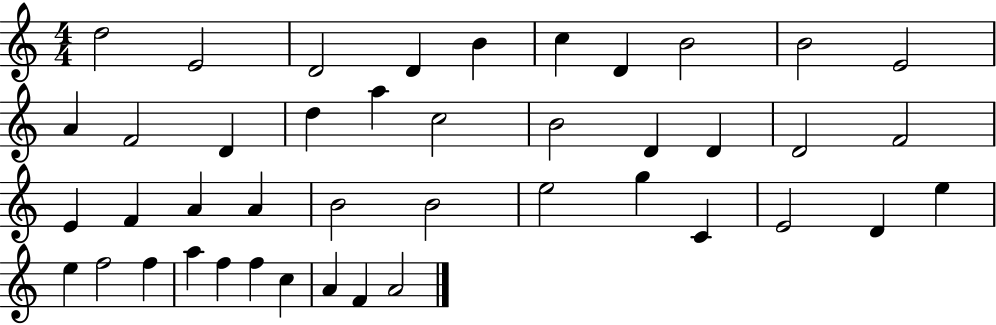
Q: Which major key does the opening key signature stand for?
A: C major